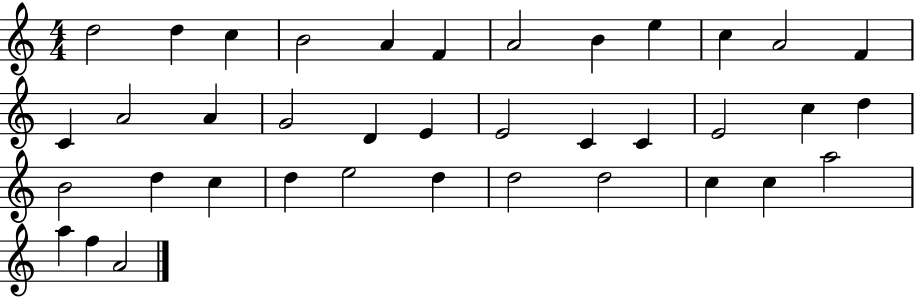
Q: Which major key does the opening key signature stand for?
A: C major